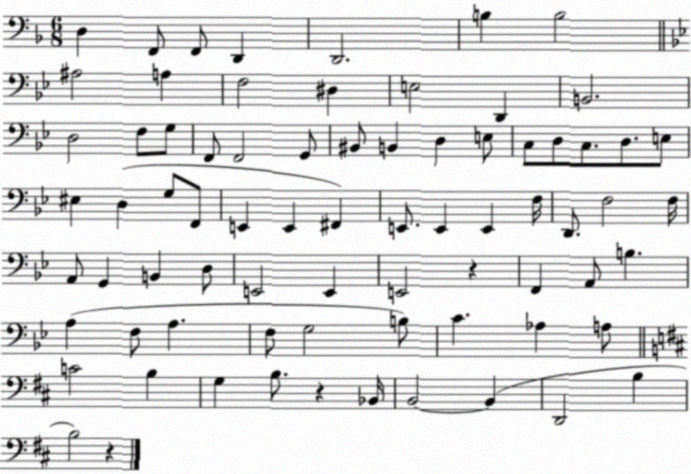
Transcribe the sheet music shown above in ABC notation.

X:1
T:
M:6/8
L:1/8
K:F clef=bass
D,2 F,, F,, D,,2 | D,,6 | =B,2 =B,4 ||
K:Bb clef=bass
^A,4 =A,2 | F,4 ^D,2 | =E,4 D,,2 | =B,,6 |
D,4 F, G, | F,, F,,4 G,, | ^B,, =B,,2 D,2 =E, | C, D, C,3/2 D,3/2 =E, |
^E,2 (D,2 G, F,, | =E,,2 =E,,2 ^F,,2) | =E,,3/2 =E,,2 =E,,2 F,/2 | D,,3/2 F,4 F,/2 |
A,, G,,2 =B,,2 D, | =E,,4 =E,,2 | =E,,4 z2 | F,,2 A,, =B,3 |
(A,2 F, A,3 | F, G,4 =B,) | C3 _A,2 =A, ||
K:D clef=bass
=C4 B,2 | G,2 B,3/2 z2 _B,,/2 | B,,4- (B,,2 | D,,4 B,2 |
B,4) z2 |]